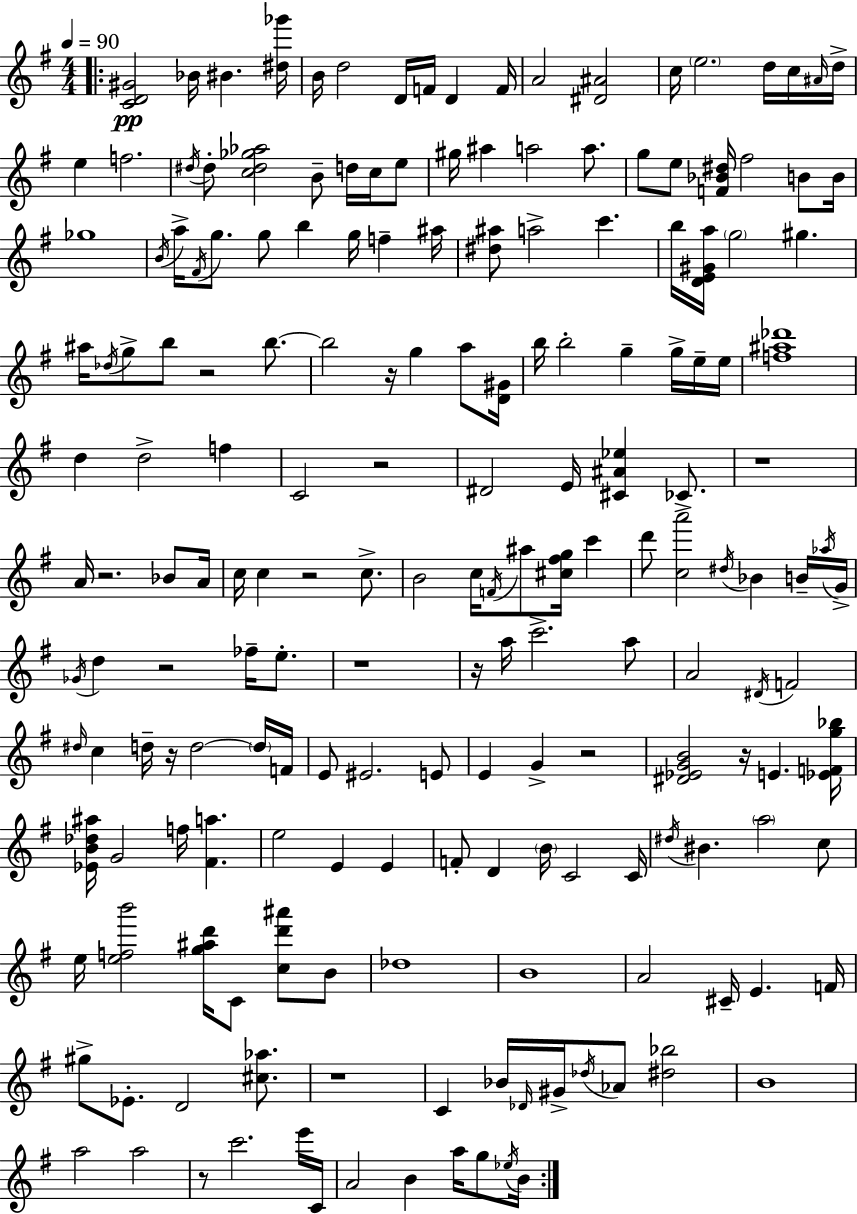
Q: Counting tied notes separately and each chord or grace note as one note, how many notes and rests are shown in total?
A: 186